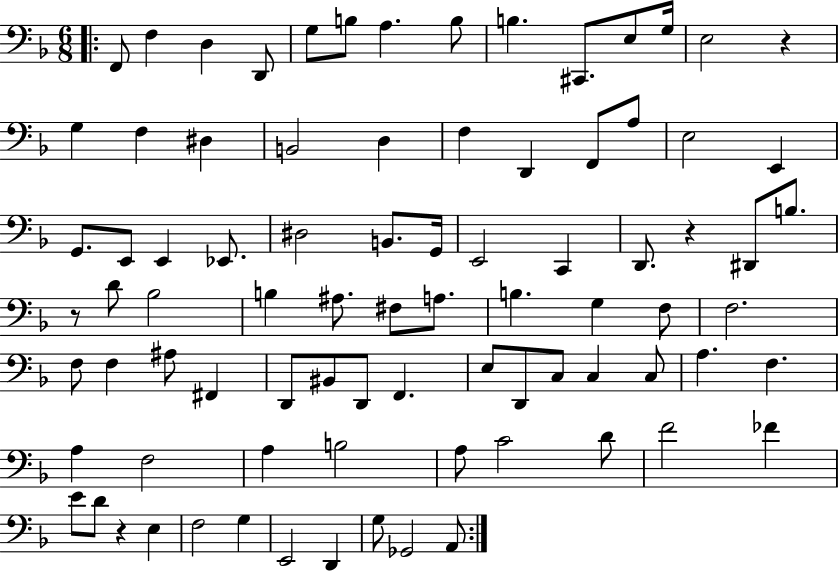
F2/e F3/q D3/q D2/e G3/e B3/e A3/q. B3/e B3/q. C#2/e. E3/e G3/s E3/h R/q G3/q F3/q D#3/q B2/h D3/q F3/q D2/q F2/e A3/e E3/h E2/q G2/e. E2/e E2/q Eb2/e. D#3/h B2/e. G2/s E2/h C2/q D2/e. R/q D#2/e B3/e. R/e D4/e Bb3/h B3/q A#3/e. F#3/e A3/e. B3/q. G3/q F3/e F3/h. F3/e F3/q A#3/e F#2/q D2/e B#2/e D2/e F2/q. E3/e D2/e C3/e C3/q C3/e A3/q. F3/q. A3/q F3/h A3/q B3/h A3/e C4/h D4/e F4/h Fb4/q E4/e D4/e R/q E3/q F3/h G3/q E2/h D2/q G3/e Gb2/h A2/e